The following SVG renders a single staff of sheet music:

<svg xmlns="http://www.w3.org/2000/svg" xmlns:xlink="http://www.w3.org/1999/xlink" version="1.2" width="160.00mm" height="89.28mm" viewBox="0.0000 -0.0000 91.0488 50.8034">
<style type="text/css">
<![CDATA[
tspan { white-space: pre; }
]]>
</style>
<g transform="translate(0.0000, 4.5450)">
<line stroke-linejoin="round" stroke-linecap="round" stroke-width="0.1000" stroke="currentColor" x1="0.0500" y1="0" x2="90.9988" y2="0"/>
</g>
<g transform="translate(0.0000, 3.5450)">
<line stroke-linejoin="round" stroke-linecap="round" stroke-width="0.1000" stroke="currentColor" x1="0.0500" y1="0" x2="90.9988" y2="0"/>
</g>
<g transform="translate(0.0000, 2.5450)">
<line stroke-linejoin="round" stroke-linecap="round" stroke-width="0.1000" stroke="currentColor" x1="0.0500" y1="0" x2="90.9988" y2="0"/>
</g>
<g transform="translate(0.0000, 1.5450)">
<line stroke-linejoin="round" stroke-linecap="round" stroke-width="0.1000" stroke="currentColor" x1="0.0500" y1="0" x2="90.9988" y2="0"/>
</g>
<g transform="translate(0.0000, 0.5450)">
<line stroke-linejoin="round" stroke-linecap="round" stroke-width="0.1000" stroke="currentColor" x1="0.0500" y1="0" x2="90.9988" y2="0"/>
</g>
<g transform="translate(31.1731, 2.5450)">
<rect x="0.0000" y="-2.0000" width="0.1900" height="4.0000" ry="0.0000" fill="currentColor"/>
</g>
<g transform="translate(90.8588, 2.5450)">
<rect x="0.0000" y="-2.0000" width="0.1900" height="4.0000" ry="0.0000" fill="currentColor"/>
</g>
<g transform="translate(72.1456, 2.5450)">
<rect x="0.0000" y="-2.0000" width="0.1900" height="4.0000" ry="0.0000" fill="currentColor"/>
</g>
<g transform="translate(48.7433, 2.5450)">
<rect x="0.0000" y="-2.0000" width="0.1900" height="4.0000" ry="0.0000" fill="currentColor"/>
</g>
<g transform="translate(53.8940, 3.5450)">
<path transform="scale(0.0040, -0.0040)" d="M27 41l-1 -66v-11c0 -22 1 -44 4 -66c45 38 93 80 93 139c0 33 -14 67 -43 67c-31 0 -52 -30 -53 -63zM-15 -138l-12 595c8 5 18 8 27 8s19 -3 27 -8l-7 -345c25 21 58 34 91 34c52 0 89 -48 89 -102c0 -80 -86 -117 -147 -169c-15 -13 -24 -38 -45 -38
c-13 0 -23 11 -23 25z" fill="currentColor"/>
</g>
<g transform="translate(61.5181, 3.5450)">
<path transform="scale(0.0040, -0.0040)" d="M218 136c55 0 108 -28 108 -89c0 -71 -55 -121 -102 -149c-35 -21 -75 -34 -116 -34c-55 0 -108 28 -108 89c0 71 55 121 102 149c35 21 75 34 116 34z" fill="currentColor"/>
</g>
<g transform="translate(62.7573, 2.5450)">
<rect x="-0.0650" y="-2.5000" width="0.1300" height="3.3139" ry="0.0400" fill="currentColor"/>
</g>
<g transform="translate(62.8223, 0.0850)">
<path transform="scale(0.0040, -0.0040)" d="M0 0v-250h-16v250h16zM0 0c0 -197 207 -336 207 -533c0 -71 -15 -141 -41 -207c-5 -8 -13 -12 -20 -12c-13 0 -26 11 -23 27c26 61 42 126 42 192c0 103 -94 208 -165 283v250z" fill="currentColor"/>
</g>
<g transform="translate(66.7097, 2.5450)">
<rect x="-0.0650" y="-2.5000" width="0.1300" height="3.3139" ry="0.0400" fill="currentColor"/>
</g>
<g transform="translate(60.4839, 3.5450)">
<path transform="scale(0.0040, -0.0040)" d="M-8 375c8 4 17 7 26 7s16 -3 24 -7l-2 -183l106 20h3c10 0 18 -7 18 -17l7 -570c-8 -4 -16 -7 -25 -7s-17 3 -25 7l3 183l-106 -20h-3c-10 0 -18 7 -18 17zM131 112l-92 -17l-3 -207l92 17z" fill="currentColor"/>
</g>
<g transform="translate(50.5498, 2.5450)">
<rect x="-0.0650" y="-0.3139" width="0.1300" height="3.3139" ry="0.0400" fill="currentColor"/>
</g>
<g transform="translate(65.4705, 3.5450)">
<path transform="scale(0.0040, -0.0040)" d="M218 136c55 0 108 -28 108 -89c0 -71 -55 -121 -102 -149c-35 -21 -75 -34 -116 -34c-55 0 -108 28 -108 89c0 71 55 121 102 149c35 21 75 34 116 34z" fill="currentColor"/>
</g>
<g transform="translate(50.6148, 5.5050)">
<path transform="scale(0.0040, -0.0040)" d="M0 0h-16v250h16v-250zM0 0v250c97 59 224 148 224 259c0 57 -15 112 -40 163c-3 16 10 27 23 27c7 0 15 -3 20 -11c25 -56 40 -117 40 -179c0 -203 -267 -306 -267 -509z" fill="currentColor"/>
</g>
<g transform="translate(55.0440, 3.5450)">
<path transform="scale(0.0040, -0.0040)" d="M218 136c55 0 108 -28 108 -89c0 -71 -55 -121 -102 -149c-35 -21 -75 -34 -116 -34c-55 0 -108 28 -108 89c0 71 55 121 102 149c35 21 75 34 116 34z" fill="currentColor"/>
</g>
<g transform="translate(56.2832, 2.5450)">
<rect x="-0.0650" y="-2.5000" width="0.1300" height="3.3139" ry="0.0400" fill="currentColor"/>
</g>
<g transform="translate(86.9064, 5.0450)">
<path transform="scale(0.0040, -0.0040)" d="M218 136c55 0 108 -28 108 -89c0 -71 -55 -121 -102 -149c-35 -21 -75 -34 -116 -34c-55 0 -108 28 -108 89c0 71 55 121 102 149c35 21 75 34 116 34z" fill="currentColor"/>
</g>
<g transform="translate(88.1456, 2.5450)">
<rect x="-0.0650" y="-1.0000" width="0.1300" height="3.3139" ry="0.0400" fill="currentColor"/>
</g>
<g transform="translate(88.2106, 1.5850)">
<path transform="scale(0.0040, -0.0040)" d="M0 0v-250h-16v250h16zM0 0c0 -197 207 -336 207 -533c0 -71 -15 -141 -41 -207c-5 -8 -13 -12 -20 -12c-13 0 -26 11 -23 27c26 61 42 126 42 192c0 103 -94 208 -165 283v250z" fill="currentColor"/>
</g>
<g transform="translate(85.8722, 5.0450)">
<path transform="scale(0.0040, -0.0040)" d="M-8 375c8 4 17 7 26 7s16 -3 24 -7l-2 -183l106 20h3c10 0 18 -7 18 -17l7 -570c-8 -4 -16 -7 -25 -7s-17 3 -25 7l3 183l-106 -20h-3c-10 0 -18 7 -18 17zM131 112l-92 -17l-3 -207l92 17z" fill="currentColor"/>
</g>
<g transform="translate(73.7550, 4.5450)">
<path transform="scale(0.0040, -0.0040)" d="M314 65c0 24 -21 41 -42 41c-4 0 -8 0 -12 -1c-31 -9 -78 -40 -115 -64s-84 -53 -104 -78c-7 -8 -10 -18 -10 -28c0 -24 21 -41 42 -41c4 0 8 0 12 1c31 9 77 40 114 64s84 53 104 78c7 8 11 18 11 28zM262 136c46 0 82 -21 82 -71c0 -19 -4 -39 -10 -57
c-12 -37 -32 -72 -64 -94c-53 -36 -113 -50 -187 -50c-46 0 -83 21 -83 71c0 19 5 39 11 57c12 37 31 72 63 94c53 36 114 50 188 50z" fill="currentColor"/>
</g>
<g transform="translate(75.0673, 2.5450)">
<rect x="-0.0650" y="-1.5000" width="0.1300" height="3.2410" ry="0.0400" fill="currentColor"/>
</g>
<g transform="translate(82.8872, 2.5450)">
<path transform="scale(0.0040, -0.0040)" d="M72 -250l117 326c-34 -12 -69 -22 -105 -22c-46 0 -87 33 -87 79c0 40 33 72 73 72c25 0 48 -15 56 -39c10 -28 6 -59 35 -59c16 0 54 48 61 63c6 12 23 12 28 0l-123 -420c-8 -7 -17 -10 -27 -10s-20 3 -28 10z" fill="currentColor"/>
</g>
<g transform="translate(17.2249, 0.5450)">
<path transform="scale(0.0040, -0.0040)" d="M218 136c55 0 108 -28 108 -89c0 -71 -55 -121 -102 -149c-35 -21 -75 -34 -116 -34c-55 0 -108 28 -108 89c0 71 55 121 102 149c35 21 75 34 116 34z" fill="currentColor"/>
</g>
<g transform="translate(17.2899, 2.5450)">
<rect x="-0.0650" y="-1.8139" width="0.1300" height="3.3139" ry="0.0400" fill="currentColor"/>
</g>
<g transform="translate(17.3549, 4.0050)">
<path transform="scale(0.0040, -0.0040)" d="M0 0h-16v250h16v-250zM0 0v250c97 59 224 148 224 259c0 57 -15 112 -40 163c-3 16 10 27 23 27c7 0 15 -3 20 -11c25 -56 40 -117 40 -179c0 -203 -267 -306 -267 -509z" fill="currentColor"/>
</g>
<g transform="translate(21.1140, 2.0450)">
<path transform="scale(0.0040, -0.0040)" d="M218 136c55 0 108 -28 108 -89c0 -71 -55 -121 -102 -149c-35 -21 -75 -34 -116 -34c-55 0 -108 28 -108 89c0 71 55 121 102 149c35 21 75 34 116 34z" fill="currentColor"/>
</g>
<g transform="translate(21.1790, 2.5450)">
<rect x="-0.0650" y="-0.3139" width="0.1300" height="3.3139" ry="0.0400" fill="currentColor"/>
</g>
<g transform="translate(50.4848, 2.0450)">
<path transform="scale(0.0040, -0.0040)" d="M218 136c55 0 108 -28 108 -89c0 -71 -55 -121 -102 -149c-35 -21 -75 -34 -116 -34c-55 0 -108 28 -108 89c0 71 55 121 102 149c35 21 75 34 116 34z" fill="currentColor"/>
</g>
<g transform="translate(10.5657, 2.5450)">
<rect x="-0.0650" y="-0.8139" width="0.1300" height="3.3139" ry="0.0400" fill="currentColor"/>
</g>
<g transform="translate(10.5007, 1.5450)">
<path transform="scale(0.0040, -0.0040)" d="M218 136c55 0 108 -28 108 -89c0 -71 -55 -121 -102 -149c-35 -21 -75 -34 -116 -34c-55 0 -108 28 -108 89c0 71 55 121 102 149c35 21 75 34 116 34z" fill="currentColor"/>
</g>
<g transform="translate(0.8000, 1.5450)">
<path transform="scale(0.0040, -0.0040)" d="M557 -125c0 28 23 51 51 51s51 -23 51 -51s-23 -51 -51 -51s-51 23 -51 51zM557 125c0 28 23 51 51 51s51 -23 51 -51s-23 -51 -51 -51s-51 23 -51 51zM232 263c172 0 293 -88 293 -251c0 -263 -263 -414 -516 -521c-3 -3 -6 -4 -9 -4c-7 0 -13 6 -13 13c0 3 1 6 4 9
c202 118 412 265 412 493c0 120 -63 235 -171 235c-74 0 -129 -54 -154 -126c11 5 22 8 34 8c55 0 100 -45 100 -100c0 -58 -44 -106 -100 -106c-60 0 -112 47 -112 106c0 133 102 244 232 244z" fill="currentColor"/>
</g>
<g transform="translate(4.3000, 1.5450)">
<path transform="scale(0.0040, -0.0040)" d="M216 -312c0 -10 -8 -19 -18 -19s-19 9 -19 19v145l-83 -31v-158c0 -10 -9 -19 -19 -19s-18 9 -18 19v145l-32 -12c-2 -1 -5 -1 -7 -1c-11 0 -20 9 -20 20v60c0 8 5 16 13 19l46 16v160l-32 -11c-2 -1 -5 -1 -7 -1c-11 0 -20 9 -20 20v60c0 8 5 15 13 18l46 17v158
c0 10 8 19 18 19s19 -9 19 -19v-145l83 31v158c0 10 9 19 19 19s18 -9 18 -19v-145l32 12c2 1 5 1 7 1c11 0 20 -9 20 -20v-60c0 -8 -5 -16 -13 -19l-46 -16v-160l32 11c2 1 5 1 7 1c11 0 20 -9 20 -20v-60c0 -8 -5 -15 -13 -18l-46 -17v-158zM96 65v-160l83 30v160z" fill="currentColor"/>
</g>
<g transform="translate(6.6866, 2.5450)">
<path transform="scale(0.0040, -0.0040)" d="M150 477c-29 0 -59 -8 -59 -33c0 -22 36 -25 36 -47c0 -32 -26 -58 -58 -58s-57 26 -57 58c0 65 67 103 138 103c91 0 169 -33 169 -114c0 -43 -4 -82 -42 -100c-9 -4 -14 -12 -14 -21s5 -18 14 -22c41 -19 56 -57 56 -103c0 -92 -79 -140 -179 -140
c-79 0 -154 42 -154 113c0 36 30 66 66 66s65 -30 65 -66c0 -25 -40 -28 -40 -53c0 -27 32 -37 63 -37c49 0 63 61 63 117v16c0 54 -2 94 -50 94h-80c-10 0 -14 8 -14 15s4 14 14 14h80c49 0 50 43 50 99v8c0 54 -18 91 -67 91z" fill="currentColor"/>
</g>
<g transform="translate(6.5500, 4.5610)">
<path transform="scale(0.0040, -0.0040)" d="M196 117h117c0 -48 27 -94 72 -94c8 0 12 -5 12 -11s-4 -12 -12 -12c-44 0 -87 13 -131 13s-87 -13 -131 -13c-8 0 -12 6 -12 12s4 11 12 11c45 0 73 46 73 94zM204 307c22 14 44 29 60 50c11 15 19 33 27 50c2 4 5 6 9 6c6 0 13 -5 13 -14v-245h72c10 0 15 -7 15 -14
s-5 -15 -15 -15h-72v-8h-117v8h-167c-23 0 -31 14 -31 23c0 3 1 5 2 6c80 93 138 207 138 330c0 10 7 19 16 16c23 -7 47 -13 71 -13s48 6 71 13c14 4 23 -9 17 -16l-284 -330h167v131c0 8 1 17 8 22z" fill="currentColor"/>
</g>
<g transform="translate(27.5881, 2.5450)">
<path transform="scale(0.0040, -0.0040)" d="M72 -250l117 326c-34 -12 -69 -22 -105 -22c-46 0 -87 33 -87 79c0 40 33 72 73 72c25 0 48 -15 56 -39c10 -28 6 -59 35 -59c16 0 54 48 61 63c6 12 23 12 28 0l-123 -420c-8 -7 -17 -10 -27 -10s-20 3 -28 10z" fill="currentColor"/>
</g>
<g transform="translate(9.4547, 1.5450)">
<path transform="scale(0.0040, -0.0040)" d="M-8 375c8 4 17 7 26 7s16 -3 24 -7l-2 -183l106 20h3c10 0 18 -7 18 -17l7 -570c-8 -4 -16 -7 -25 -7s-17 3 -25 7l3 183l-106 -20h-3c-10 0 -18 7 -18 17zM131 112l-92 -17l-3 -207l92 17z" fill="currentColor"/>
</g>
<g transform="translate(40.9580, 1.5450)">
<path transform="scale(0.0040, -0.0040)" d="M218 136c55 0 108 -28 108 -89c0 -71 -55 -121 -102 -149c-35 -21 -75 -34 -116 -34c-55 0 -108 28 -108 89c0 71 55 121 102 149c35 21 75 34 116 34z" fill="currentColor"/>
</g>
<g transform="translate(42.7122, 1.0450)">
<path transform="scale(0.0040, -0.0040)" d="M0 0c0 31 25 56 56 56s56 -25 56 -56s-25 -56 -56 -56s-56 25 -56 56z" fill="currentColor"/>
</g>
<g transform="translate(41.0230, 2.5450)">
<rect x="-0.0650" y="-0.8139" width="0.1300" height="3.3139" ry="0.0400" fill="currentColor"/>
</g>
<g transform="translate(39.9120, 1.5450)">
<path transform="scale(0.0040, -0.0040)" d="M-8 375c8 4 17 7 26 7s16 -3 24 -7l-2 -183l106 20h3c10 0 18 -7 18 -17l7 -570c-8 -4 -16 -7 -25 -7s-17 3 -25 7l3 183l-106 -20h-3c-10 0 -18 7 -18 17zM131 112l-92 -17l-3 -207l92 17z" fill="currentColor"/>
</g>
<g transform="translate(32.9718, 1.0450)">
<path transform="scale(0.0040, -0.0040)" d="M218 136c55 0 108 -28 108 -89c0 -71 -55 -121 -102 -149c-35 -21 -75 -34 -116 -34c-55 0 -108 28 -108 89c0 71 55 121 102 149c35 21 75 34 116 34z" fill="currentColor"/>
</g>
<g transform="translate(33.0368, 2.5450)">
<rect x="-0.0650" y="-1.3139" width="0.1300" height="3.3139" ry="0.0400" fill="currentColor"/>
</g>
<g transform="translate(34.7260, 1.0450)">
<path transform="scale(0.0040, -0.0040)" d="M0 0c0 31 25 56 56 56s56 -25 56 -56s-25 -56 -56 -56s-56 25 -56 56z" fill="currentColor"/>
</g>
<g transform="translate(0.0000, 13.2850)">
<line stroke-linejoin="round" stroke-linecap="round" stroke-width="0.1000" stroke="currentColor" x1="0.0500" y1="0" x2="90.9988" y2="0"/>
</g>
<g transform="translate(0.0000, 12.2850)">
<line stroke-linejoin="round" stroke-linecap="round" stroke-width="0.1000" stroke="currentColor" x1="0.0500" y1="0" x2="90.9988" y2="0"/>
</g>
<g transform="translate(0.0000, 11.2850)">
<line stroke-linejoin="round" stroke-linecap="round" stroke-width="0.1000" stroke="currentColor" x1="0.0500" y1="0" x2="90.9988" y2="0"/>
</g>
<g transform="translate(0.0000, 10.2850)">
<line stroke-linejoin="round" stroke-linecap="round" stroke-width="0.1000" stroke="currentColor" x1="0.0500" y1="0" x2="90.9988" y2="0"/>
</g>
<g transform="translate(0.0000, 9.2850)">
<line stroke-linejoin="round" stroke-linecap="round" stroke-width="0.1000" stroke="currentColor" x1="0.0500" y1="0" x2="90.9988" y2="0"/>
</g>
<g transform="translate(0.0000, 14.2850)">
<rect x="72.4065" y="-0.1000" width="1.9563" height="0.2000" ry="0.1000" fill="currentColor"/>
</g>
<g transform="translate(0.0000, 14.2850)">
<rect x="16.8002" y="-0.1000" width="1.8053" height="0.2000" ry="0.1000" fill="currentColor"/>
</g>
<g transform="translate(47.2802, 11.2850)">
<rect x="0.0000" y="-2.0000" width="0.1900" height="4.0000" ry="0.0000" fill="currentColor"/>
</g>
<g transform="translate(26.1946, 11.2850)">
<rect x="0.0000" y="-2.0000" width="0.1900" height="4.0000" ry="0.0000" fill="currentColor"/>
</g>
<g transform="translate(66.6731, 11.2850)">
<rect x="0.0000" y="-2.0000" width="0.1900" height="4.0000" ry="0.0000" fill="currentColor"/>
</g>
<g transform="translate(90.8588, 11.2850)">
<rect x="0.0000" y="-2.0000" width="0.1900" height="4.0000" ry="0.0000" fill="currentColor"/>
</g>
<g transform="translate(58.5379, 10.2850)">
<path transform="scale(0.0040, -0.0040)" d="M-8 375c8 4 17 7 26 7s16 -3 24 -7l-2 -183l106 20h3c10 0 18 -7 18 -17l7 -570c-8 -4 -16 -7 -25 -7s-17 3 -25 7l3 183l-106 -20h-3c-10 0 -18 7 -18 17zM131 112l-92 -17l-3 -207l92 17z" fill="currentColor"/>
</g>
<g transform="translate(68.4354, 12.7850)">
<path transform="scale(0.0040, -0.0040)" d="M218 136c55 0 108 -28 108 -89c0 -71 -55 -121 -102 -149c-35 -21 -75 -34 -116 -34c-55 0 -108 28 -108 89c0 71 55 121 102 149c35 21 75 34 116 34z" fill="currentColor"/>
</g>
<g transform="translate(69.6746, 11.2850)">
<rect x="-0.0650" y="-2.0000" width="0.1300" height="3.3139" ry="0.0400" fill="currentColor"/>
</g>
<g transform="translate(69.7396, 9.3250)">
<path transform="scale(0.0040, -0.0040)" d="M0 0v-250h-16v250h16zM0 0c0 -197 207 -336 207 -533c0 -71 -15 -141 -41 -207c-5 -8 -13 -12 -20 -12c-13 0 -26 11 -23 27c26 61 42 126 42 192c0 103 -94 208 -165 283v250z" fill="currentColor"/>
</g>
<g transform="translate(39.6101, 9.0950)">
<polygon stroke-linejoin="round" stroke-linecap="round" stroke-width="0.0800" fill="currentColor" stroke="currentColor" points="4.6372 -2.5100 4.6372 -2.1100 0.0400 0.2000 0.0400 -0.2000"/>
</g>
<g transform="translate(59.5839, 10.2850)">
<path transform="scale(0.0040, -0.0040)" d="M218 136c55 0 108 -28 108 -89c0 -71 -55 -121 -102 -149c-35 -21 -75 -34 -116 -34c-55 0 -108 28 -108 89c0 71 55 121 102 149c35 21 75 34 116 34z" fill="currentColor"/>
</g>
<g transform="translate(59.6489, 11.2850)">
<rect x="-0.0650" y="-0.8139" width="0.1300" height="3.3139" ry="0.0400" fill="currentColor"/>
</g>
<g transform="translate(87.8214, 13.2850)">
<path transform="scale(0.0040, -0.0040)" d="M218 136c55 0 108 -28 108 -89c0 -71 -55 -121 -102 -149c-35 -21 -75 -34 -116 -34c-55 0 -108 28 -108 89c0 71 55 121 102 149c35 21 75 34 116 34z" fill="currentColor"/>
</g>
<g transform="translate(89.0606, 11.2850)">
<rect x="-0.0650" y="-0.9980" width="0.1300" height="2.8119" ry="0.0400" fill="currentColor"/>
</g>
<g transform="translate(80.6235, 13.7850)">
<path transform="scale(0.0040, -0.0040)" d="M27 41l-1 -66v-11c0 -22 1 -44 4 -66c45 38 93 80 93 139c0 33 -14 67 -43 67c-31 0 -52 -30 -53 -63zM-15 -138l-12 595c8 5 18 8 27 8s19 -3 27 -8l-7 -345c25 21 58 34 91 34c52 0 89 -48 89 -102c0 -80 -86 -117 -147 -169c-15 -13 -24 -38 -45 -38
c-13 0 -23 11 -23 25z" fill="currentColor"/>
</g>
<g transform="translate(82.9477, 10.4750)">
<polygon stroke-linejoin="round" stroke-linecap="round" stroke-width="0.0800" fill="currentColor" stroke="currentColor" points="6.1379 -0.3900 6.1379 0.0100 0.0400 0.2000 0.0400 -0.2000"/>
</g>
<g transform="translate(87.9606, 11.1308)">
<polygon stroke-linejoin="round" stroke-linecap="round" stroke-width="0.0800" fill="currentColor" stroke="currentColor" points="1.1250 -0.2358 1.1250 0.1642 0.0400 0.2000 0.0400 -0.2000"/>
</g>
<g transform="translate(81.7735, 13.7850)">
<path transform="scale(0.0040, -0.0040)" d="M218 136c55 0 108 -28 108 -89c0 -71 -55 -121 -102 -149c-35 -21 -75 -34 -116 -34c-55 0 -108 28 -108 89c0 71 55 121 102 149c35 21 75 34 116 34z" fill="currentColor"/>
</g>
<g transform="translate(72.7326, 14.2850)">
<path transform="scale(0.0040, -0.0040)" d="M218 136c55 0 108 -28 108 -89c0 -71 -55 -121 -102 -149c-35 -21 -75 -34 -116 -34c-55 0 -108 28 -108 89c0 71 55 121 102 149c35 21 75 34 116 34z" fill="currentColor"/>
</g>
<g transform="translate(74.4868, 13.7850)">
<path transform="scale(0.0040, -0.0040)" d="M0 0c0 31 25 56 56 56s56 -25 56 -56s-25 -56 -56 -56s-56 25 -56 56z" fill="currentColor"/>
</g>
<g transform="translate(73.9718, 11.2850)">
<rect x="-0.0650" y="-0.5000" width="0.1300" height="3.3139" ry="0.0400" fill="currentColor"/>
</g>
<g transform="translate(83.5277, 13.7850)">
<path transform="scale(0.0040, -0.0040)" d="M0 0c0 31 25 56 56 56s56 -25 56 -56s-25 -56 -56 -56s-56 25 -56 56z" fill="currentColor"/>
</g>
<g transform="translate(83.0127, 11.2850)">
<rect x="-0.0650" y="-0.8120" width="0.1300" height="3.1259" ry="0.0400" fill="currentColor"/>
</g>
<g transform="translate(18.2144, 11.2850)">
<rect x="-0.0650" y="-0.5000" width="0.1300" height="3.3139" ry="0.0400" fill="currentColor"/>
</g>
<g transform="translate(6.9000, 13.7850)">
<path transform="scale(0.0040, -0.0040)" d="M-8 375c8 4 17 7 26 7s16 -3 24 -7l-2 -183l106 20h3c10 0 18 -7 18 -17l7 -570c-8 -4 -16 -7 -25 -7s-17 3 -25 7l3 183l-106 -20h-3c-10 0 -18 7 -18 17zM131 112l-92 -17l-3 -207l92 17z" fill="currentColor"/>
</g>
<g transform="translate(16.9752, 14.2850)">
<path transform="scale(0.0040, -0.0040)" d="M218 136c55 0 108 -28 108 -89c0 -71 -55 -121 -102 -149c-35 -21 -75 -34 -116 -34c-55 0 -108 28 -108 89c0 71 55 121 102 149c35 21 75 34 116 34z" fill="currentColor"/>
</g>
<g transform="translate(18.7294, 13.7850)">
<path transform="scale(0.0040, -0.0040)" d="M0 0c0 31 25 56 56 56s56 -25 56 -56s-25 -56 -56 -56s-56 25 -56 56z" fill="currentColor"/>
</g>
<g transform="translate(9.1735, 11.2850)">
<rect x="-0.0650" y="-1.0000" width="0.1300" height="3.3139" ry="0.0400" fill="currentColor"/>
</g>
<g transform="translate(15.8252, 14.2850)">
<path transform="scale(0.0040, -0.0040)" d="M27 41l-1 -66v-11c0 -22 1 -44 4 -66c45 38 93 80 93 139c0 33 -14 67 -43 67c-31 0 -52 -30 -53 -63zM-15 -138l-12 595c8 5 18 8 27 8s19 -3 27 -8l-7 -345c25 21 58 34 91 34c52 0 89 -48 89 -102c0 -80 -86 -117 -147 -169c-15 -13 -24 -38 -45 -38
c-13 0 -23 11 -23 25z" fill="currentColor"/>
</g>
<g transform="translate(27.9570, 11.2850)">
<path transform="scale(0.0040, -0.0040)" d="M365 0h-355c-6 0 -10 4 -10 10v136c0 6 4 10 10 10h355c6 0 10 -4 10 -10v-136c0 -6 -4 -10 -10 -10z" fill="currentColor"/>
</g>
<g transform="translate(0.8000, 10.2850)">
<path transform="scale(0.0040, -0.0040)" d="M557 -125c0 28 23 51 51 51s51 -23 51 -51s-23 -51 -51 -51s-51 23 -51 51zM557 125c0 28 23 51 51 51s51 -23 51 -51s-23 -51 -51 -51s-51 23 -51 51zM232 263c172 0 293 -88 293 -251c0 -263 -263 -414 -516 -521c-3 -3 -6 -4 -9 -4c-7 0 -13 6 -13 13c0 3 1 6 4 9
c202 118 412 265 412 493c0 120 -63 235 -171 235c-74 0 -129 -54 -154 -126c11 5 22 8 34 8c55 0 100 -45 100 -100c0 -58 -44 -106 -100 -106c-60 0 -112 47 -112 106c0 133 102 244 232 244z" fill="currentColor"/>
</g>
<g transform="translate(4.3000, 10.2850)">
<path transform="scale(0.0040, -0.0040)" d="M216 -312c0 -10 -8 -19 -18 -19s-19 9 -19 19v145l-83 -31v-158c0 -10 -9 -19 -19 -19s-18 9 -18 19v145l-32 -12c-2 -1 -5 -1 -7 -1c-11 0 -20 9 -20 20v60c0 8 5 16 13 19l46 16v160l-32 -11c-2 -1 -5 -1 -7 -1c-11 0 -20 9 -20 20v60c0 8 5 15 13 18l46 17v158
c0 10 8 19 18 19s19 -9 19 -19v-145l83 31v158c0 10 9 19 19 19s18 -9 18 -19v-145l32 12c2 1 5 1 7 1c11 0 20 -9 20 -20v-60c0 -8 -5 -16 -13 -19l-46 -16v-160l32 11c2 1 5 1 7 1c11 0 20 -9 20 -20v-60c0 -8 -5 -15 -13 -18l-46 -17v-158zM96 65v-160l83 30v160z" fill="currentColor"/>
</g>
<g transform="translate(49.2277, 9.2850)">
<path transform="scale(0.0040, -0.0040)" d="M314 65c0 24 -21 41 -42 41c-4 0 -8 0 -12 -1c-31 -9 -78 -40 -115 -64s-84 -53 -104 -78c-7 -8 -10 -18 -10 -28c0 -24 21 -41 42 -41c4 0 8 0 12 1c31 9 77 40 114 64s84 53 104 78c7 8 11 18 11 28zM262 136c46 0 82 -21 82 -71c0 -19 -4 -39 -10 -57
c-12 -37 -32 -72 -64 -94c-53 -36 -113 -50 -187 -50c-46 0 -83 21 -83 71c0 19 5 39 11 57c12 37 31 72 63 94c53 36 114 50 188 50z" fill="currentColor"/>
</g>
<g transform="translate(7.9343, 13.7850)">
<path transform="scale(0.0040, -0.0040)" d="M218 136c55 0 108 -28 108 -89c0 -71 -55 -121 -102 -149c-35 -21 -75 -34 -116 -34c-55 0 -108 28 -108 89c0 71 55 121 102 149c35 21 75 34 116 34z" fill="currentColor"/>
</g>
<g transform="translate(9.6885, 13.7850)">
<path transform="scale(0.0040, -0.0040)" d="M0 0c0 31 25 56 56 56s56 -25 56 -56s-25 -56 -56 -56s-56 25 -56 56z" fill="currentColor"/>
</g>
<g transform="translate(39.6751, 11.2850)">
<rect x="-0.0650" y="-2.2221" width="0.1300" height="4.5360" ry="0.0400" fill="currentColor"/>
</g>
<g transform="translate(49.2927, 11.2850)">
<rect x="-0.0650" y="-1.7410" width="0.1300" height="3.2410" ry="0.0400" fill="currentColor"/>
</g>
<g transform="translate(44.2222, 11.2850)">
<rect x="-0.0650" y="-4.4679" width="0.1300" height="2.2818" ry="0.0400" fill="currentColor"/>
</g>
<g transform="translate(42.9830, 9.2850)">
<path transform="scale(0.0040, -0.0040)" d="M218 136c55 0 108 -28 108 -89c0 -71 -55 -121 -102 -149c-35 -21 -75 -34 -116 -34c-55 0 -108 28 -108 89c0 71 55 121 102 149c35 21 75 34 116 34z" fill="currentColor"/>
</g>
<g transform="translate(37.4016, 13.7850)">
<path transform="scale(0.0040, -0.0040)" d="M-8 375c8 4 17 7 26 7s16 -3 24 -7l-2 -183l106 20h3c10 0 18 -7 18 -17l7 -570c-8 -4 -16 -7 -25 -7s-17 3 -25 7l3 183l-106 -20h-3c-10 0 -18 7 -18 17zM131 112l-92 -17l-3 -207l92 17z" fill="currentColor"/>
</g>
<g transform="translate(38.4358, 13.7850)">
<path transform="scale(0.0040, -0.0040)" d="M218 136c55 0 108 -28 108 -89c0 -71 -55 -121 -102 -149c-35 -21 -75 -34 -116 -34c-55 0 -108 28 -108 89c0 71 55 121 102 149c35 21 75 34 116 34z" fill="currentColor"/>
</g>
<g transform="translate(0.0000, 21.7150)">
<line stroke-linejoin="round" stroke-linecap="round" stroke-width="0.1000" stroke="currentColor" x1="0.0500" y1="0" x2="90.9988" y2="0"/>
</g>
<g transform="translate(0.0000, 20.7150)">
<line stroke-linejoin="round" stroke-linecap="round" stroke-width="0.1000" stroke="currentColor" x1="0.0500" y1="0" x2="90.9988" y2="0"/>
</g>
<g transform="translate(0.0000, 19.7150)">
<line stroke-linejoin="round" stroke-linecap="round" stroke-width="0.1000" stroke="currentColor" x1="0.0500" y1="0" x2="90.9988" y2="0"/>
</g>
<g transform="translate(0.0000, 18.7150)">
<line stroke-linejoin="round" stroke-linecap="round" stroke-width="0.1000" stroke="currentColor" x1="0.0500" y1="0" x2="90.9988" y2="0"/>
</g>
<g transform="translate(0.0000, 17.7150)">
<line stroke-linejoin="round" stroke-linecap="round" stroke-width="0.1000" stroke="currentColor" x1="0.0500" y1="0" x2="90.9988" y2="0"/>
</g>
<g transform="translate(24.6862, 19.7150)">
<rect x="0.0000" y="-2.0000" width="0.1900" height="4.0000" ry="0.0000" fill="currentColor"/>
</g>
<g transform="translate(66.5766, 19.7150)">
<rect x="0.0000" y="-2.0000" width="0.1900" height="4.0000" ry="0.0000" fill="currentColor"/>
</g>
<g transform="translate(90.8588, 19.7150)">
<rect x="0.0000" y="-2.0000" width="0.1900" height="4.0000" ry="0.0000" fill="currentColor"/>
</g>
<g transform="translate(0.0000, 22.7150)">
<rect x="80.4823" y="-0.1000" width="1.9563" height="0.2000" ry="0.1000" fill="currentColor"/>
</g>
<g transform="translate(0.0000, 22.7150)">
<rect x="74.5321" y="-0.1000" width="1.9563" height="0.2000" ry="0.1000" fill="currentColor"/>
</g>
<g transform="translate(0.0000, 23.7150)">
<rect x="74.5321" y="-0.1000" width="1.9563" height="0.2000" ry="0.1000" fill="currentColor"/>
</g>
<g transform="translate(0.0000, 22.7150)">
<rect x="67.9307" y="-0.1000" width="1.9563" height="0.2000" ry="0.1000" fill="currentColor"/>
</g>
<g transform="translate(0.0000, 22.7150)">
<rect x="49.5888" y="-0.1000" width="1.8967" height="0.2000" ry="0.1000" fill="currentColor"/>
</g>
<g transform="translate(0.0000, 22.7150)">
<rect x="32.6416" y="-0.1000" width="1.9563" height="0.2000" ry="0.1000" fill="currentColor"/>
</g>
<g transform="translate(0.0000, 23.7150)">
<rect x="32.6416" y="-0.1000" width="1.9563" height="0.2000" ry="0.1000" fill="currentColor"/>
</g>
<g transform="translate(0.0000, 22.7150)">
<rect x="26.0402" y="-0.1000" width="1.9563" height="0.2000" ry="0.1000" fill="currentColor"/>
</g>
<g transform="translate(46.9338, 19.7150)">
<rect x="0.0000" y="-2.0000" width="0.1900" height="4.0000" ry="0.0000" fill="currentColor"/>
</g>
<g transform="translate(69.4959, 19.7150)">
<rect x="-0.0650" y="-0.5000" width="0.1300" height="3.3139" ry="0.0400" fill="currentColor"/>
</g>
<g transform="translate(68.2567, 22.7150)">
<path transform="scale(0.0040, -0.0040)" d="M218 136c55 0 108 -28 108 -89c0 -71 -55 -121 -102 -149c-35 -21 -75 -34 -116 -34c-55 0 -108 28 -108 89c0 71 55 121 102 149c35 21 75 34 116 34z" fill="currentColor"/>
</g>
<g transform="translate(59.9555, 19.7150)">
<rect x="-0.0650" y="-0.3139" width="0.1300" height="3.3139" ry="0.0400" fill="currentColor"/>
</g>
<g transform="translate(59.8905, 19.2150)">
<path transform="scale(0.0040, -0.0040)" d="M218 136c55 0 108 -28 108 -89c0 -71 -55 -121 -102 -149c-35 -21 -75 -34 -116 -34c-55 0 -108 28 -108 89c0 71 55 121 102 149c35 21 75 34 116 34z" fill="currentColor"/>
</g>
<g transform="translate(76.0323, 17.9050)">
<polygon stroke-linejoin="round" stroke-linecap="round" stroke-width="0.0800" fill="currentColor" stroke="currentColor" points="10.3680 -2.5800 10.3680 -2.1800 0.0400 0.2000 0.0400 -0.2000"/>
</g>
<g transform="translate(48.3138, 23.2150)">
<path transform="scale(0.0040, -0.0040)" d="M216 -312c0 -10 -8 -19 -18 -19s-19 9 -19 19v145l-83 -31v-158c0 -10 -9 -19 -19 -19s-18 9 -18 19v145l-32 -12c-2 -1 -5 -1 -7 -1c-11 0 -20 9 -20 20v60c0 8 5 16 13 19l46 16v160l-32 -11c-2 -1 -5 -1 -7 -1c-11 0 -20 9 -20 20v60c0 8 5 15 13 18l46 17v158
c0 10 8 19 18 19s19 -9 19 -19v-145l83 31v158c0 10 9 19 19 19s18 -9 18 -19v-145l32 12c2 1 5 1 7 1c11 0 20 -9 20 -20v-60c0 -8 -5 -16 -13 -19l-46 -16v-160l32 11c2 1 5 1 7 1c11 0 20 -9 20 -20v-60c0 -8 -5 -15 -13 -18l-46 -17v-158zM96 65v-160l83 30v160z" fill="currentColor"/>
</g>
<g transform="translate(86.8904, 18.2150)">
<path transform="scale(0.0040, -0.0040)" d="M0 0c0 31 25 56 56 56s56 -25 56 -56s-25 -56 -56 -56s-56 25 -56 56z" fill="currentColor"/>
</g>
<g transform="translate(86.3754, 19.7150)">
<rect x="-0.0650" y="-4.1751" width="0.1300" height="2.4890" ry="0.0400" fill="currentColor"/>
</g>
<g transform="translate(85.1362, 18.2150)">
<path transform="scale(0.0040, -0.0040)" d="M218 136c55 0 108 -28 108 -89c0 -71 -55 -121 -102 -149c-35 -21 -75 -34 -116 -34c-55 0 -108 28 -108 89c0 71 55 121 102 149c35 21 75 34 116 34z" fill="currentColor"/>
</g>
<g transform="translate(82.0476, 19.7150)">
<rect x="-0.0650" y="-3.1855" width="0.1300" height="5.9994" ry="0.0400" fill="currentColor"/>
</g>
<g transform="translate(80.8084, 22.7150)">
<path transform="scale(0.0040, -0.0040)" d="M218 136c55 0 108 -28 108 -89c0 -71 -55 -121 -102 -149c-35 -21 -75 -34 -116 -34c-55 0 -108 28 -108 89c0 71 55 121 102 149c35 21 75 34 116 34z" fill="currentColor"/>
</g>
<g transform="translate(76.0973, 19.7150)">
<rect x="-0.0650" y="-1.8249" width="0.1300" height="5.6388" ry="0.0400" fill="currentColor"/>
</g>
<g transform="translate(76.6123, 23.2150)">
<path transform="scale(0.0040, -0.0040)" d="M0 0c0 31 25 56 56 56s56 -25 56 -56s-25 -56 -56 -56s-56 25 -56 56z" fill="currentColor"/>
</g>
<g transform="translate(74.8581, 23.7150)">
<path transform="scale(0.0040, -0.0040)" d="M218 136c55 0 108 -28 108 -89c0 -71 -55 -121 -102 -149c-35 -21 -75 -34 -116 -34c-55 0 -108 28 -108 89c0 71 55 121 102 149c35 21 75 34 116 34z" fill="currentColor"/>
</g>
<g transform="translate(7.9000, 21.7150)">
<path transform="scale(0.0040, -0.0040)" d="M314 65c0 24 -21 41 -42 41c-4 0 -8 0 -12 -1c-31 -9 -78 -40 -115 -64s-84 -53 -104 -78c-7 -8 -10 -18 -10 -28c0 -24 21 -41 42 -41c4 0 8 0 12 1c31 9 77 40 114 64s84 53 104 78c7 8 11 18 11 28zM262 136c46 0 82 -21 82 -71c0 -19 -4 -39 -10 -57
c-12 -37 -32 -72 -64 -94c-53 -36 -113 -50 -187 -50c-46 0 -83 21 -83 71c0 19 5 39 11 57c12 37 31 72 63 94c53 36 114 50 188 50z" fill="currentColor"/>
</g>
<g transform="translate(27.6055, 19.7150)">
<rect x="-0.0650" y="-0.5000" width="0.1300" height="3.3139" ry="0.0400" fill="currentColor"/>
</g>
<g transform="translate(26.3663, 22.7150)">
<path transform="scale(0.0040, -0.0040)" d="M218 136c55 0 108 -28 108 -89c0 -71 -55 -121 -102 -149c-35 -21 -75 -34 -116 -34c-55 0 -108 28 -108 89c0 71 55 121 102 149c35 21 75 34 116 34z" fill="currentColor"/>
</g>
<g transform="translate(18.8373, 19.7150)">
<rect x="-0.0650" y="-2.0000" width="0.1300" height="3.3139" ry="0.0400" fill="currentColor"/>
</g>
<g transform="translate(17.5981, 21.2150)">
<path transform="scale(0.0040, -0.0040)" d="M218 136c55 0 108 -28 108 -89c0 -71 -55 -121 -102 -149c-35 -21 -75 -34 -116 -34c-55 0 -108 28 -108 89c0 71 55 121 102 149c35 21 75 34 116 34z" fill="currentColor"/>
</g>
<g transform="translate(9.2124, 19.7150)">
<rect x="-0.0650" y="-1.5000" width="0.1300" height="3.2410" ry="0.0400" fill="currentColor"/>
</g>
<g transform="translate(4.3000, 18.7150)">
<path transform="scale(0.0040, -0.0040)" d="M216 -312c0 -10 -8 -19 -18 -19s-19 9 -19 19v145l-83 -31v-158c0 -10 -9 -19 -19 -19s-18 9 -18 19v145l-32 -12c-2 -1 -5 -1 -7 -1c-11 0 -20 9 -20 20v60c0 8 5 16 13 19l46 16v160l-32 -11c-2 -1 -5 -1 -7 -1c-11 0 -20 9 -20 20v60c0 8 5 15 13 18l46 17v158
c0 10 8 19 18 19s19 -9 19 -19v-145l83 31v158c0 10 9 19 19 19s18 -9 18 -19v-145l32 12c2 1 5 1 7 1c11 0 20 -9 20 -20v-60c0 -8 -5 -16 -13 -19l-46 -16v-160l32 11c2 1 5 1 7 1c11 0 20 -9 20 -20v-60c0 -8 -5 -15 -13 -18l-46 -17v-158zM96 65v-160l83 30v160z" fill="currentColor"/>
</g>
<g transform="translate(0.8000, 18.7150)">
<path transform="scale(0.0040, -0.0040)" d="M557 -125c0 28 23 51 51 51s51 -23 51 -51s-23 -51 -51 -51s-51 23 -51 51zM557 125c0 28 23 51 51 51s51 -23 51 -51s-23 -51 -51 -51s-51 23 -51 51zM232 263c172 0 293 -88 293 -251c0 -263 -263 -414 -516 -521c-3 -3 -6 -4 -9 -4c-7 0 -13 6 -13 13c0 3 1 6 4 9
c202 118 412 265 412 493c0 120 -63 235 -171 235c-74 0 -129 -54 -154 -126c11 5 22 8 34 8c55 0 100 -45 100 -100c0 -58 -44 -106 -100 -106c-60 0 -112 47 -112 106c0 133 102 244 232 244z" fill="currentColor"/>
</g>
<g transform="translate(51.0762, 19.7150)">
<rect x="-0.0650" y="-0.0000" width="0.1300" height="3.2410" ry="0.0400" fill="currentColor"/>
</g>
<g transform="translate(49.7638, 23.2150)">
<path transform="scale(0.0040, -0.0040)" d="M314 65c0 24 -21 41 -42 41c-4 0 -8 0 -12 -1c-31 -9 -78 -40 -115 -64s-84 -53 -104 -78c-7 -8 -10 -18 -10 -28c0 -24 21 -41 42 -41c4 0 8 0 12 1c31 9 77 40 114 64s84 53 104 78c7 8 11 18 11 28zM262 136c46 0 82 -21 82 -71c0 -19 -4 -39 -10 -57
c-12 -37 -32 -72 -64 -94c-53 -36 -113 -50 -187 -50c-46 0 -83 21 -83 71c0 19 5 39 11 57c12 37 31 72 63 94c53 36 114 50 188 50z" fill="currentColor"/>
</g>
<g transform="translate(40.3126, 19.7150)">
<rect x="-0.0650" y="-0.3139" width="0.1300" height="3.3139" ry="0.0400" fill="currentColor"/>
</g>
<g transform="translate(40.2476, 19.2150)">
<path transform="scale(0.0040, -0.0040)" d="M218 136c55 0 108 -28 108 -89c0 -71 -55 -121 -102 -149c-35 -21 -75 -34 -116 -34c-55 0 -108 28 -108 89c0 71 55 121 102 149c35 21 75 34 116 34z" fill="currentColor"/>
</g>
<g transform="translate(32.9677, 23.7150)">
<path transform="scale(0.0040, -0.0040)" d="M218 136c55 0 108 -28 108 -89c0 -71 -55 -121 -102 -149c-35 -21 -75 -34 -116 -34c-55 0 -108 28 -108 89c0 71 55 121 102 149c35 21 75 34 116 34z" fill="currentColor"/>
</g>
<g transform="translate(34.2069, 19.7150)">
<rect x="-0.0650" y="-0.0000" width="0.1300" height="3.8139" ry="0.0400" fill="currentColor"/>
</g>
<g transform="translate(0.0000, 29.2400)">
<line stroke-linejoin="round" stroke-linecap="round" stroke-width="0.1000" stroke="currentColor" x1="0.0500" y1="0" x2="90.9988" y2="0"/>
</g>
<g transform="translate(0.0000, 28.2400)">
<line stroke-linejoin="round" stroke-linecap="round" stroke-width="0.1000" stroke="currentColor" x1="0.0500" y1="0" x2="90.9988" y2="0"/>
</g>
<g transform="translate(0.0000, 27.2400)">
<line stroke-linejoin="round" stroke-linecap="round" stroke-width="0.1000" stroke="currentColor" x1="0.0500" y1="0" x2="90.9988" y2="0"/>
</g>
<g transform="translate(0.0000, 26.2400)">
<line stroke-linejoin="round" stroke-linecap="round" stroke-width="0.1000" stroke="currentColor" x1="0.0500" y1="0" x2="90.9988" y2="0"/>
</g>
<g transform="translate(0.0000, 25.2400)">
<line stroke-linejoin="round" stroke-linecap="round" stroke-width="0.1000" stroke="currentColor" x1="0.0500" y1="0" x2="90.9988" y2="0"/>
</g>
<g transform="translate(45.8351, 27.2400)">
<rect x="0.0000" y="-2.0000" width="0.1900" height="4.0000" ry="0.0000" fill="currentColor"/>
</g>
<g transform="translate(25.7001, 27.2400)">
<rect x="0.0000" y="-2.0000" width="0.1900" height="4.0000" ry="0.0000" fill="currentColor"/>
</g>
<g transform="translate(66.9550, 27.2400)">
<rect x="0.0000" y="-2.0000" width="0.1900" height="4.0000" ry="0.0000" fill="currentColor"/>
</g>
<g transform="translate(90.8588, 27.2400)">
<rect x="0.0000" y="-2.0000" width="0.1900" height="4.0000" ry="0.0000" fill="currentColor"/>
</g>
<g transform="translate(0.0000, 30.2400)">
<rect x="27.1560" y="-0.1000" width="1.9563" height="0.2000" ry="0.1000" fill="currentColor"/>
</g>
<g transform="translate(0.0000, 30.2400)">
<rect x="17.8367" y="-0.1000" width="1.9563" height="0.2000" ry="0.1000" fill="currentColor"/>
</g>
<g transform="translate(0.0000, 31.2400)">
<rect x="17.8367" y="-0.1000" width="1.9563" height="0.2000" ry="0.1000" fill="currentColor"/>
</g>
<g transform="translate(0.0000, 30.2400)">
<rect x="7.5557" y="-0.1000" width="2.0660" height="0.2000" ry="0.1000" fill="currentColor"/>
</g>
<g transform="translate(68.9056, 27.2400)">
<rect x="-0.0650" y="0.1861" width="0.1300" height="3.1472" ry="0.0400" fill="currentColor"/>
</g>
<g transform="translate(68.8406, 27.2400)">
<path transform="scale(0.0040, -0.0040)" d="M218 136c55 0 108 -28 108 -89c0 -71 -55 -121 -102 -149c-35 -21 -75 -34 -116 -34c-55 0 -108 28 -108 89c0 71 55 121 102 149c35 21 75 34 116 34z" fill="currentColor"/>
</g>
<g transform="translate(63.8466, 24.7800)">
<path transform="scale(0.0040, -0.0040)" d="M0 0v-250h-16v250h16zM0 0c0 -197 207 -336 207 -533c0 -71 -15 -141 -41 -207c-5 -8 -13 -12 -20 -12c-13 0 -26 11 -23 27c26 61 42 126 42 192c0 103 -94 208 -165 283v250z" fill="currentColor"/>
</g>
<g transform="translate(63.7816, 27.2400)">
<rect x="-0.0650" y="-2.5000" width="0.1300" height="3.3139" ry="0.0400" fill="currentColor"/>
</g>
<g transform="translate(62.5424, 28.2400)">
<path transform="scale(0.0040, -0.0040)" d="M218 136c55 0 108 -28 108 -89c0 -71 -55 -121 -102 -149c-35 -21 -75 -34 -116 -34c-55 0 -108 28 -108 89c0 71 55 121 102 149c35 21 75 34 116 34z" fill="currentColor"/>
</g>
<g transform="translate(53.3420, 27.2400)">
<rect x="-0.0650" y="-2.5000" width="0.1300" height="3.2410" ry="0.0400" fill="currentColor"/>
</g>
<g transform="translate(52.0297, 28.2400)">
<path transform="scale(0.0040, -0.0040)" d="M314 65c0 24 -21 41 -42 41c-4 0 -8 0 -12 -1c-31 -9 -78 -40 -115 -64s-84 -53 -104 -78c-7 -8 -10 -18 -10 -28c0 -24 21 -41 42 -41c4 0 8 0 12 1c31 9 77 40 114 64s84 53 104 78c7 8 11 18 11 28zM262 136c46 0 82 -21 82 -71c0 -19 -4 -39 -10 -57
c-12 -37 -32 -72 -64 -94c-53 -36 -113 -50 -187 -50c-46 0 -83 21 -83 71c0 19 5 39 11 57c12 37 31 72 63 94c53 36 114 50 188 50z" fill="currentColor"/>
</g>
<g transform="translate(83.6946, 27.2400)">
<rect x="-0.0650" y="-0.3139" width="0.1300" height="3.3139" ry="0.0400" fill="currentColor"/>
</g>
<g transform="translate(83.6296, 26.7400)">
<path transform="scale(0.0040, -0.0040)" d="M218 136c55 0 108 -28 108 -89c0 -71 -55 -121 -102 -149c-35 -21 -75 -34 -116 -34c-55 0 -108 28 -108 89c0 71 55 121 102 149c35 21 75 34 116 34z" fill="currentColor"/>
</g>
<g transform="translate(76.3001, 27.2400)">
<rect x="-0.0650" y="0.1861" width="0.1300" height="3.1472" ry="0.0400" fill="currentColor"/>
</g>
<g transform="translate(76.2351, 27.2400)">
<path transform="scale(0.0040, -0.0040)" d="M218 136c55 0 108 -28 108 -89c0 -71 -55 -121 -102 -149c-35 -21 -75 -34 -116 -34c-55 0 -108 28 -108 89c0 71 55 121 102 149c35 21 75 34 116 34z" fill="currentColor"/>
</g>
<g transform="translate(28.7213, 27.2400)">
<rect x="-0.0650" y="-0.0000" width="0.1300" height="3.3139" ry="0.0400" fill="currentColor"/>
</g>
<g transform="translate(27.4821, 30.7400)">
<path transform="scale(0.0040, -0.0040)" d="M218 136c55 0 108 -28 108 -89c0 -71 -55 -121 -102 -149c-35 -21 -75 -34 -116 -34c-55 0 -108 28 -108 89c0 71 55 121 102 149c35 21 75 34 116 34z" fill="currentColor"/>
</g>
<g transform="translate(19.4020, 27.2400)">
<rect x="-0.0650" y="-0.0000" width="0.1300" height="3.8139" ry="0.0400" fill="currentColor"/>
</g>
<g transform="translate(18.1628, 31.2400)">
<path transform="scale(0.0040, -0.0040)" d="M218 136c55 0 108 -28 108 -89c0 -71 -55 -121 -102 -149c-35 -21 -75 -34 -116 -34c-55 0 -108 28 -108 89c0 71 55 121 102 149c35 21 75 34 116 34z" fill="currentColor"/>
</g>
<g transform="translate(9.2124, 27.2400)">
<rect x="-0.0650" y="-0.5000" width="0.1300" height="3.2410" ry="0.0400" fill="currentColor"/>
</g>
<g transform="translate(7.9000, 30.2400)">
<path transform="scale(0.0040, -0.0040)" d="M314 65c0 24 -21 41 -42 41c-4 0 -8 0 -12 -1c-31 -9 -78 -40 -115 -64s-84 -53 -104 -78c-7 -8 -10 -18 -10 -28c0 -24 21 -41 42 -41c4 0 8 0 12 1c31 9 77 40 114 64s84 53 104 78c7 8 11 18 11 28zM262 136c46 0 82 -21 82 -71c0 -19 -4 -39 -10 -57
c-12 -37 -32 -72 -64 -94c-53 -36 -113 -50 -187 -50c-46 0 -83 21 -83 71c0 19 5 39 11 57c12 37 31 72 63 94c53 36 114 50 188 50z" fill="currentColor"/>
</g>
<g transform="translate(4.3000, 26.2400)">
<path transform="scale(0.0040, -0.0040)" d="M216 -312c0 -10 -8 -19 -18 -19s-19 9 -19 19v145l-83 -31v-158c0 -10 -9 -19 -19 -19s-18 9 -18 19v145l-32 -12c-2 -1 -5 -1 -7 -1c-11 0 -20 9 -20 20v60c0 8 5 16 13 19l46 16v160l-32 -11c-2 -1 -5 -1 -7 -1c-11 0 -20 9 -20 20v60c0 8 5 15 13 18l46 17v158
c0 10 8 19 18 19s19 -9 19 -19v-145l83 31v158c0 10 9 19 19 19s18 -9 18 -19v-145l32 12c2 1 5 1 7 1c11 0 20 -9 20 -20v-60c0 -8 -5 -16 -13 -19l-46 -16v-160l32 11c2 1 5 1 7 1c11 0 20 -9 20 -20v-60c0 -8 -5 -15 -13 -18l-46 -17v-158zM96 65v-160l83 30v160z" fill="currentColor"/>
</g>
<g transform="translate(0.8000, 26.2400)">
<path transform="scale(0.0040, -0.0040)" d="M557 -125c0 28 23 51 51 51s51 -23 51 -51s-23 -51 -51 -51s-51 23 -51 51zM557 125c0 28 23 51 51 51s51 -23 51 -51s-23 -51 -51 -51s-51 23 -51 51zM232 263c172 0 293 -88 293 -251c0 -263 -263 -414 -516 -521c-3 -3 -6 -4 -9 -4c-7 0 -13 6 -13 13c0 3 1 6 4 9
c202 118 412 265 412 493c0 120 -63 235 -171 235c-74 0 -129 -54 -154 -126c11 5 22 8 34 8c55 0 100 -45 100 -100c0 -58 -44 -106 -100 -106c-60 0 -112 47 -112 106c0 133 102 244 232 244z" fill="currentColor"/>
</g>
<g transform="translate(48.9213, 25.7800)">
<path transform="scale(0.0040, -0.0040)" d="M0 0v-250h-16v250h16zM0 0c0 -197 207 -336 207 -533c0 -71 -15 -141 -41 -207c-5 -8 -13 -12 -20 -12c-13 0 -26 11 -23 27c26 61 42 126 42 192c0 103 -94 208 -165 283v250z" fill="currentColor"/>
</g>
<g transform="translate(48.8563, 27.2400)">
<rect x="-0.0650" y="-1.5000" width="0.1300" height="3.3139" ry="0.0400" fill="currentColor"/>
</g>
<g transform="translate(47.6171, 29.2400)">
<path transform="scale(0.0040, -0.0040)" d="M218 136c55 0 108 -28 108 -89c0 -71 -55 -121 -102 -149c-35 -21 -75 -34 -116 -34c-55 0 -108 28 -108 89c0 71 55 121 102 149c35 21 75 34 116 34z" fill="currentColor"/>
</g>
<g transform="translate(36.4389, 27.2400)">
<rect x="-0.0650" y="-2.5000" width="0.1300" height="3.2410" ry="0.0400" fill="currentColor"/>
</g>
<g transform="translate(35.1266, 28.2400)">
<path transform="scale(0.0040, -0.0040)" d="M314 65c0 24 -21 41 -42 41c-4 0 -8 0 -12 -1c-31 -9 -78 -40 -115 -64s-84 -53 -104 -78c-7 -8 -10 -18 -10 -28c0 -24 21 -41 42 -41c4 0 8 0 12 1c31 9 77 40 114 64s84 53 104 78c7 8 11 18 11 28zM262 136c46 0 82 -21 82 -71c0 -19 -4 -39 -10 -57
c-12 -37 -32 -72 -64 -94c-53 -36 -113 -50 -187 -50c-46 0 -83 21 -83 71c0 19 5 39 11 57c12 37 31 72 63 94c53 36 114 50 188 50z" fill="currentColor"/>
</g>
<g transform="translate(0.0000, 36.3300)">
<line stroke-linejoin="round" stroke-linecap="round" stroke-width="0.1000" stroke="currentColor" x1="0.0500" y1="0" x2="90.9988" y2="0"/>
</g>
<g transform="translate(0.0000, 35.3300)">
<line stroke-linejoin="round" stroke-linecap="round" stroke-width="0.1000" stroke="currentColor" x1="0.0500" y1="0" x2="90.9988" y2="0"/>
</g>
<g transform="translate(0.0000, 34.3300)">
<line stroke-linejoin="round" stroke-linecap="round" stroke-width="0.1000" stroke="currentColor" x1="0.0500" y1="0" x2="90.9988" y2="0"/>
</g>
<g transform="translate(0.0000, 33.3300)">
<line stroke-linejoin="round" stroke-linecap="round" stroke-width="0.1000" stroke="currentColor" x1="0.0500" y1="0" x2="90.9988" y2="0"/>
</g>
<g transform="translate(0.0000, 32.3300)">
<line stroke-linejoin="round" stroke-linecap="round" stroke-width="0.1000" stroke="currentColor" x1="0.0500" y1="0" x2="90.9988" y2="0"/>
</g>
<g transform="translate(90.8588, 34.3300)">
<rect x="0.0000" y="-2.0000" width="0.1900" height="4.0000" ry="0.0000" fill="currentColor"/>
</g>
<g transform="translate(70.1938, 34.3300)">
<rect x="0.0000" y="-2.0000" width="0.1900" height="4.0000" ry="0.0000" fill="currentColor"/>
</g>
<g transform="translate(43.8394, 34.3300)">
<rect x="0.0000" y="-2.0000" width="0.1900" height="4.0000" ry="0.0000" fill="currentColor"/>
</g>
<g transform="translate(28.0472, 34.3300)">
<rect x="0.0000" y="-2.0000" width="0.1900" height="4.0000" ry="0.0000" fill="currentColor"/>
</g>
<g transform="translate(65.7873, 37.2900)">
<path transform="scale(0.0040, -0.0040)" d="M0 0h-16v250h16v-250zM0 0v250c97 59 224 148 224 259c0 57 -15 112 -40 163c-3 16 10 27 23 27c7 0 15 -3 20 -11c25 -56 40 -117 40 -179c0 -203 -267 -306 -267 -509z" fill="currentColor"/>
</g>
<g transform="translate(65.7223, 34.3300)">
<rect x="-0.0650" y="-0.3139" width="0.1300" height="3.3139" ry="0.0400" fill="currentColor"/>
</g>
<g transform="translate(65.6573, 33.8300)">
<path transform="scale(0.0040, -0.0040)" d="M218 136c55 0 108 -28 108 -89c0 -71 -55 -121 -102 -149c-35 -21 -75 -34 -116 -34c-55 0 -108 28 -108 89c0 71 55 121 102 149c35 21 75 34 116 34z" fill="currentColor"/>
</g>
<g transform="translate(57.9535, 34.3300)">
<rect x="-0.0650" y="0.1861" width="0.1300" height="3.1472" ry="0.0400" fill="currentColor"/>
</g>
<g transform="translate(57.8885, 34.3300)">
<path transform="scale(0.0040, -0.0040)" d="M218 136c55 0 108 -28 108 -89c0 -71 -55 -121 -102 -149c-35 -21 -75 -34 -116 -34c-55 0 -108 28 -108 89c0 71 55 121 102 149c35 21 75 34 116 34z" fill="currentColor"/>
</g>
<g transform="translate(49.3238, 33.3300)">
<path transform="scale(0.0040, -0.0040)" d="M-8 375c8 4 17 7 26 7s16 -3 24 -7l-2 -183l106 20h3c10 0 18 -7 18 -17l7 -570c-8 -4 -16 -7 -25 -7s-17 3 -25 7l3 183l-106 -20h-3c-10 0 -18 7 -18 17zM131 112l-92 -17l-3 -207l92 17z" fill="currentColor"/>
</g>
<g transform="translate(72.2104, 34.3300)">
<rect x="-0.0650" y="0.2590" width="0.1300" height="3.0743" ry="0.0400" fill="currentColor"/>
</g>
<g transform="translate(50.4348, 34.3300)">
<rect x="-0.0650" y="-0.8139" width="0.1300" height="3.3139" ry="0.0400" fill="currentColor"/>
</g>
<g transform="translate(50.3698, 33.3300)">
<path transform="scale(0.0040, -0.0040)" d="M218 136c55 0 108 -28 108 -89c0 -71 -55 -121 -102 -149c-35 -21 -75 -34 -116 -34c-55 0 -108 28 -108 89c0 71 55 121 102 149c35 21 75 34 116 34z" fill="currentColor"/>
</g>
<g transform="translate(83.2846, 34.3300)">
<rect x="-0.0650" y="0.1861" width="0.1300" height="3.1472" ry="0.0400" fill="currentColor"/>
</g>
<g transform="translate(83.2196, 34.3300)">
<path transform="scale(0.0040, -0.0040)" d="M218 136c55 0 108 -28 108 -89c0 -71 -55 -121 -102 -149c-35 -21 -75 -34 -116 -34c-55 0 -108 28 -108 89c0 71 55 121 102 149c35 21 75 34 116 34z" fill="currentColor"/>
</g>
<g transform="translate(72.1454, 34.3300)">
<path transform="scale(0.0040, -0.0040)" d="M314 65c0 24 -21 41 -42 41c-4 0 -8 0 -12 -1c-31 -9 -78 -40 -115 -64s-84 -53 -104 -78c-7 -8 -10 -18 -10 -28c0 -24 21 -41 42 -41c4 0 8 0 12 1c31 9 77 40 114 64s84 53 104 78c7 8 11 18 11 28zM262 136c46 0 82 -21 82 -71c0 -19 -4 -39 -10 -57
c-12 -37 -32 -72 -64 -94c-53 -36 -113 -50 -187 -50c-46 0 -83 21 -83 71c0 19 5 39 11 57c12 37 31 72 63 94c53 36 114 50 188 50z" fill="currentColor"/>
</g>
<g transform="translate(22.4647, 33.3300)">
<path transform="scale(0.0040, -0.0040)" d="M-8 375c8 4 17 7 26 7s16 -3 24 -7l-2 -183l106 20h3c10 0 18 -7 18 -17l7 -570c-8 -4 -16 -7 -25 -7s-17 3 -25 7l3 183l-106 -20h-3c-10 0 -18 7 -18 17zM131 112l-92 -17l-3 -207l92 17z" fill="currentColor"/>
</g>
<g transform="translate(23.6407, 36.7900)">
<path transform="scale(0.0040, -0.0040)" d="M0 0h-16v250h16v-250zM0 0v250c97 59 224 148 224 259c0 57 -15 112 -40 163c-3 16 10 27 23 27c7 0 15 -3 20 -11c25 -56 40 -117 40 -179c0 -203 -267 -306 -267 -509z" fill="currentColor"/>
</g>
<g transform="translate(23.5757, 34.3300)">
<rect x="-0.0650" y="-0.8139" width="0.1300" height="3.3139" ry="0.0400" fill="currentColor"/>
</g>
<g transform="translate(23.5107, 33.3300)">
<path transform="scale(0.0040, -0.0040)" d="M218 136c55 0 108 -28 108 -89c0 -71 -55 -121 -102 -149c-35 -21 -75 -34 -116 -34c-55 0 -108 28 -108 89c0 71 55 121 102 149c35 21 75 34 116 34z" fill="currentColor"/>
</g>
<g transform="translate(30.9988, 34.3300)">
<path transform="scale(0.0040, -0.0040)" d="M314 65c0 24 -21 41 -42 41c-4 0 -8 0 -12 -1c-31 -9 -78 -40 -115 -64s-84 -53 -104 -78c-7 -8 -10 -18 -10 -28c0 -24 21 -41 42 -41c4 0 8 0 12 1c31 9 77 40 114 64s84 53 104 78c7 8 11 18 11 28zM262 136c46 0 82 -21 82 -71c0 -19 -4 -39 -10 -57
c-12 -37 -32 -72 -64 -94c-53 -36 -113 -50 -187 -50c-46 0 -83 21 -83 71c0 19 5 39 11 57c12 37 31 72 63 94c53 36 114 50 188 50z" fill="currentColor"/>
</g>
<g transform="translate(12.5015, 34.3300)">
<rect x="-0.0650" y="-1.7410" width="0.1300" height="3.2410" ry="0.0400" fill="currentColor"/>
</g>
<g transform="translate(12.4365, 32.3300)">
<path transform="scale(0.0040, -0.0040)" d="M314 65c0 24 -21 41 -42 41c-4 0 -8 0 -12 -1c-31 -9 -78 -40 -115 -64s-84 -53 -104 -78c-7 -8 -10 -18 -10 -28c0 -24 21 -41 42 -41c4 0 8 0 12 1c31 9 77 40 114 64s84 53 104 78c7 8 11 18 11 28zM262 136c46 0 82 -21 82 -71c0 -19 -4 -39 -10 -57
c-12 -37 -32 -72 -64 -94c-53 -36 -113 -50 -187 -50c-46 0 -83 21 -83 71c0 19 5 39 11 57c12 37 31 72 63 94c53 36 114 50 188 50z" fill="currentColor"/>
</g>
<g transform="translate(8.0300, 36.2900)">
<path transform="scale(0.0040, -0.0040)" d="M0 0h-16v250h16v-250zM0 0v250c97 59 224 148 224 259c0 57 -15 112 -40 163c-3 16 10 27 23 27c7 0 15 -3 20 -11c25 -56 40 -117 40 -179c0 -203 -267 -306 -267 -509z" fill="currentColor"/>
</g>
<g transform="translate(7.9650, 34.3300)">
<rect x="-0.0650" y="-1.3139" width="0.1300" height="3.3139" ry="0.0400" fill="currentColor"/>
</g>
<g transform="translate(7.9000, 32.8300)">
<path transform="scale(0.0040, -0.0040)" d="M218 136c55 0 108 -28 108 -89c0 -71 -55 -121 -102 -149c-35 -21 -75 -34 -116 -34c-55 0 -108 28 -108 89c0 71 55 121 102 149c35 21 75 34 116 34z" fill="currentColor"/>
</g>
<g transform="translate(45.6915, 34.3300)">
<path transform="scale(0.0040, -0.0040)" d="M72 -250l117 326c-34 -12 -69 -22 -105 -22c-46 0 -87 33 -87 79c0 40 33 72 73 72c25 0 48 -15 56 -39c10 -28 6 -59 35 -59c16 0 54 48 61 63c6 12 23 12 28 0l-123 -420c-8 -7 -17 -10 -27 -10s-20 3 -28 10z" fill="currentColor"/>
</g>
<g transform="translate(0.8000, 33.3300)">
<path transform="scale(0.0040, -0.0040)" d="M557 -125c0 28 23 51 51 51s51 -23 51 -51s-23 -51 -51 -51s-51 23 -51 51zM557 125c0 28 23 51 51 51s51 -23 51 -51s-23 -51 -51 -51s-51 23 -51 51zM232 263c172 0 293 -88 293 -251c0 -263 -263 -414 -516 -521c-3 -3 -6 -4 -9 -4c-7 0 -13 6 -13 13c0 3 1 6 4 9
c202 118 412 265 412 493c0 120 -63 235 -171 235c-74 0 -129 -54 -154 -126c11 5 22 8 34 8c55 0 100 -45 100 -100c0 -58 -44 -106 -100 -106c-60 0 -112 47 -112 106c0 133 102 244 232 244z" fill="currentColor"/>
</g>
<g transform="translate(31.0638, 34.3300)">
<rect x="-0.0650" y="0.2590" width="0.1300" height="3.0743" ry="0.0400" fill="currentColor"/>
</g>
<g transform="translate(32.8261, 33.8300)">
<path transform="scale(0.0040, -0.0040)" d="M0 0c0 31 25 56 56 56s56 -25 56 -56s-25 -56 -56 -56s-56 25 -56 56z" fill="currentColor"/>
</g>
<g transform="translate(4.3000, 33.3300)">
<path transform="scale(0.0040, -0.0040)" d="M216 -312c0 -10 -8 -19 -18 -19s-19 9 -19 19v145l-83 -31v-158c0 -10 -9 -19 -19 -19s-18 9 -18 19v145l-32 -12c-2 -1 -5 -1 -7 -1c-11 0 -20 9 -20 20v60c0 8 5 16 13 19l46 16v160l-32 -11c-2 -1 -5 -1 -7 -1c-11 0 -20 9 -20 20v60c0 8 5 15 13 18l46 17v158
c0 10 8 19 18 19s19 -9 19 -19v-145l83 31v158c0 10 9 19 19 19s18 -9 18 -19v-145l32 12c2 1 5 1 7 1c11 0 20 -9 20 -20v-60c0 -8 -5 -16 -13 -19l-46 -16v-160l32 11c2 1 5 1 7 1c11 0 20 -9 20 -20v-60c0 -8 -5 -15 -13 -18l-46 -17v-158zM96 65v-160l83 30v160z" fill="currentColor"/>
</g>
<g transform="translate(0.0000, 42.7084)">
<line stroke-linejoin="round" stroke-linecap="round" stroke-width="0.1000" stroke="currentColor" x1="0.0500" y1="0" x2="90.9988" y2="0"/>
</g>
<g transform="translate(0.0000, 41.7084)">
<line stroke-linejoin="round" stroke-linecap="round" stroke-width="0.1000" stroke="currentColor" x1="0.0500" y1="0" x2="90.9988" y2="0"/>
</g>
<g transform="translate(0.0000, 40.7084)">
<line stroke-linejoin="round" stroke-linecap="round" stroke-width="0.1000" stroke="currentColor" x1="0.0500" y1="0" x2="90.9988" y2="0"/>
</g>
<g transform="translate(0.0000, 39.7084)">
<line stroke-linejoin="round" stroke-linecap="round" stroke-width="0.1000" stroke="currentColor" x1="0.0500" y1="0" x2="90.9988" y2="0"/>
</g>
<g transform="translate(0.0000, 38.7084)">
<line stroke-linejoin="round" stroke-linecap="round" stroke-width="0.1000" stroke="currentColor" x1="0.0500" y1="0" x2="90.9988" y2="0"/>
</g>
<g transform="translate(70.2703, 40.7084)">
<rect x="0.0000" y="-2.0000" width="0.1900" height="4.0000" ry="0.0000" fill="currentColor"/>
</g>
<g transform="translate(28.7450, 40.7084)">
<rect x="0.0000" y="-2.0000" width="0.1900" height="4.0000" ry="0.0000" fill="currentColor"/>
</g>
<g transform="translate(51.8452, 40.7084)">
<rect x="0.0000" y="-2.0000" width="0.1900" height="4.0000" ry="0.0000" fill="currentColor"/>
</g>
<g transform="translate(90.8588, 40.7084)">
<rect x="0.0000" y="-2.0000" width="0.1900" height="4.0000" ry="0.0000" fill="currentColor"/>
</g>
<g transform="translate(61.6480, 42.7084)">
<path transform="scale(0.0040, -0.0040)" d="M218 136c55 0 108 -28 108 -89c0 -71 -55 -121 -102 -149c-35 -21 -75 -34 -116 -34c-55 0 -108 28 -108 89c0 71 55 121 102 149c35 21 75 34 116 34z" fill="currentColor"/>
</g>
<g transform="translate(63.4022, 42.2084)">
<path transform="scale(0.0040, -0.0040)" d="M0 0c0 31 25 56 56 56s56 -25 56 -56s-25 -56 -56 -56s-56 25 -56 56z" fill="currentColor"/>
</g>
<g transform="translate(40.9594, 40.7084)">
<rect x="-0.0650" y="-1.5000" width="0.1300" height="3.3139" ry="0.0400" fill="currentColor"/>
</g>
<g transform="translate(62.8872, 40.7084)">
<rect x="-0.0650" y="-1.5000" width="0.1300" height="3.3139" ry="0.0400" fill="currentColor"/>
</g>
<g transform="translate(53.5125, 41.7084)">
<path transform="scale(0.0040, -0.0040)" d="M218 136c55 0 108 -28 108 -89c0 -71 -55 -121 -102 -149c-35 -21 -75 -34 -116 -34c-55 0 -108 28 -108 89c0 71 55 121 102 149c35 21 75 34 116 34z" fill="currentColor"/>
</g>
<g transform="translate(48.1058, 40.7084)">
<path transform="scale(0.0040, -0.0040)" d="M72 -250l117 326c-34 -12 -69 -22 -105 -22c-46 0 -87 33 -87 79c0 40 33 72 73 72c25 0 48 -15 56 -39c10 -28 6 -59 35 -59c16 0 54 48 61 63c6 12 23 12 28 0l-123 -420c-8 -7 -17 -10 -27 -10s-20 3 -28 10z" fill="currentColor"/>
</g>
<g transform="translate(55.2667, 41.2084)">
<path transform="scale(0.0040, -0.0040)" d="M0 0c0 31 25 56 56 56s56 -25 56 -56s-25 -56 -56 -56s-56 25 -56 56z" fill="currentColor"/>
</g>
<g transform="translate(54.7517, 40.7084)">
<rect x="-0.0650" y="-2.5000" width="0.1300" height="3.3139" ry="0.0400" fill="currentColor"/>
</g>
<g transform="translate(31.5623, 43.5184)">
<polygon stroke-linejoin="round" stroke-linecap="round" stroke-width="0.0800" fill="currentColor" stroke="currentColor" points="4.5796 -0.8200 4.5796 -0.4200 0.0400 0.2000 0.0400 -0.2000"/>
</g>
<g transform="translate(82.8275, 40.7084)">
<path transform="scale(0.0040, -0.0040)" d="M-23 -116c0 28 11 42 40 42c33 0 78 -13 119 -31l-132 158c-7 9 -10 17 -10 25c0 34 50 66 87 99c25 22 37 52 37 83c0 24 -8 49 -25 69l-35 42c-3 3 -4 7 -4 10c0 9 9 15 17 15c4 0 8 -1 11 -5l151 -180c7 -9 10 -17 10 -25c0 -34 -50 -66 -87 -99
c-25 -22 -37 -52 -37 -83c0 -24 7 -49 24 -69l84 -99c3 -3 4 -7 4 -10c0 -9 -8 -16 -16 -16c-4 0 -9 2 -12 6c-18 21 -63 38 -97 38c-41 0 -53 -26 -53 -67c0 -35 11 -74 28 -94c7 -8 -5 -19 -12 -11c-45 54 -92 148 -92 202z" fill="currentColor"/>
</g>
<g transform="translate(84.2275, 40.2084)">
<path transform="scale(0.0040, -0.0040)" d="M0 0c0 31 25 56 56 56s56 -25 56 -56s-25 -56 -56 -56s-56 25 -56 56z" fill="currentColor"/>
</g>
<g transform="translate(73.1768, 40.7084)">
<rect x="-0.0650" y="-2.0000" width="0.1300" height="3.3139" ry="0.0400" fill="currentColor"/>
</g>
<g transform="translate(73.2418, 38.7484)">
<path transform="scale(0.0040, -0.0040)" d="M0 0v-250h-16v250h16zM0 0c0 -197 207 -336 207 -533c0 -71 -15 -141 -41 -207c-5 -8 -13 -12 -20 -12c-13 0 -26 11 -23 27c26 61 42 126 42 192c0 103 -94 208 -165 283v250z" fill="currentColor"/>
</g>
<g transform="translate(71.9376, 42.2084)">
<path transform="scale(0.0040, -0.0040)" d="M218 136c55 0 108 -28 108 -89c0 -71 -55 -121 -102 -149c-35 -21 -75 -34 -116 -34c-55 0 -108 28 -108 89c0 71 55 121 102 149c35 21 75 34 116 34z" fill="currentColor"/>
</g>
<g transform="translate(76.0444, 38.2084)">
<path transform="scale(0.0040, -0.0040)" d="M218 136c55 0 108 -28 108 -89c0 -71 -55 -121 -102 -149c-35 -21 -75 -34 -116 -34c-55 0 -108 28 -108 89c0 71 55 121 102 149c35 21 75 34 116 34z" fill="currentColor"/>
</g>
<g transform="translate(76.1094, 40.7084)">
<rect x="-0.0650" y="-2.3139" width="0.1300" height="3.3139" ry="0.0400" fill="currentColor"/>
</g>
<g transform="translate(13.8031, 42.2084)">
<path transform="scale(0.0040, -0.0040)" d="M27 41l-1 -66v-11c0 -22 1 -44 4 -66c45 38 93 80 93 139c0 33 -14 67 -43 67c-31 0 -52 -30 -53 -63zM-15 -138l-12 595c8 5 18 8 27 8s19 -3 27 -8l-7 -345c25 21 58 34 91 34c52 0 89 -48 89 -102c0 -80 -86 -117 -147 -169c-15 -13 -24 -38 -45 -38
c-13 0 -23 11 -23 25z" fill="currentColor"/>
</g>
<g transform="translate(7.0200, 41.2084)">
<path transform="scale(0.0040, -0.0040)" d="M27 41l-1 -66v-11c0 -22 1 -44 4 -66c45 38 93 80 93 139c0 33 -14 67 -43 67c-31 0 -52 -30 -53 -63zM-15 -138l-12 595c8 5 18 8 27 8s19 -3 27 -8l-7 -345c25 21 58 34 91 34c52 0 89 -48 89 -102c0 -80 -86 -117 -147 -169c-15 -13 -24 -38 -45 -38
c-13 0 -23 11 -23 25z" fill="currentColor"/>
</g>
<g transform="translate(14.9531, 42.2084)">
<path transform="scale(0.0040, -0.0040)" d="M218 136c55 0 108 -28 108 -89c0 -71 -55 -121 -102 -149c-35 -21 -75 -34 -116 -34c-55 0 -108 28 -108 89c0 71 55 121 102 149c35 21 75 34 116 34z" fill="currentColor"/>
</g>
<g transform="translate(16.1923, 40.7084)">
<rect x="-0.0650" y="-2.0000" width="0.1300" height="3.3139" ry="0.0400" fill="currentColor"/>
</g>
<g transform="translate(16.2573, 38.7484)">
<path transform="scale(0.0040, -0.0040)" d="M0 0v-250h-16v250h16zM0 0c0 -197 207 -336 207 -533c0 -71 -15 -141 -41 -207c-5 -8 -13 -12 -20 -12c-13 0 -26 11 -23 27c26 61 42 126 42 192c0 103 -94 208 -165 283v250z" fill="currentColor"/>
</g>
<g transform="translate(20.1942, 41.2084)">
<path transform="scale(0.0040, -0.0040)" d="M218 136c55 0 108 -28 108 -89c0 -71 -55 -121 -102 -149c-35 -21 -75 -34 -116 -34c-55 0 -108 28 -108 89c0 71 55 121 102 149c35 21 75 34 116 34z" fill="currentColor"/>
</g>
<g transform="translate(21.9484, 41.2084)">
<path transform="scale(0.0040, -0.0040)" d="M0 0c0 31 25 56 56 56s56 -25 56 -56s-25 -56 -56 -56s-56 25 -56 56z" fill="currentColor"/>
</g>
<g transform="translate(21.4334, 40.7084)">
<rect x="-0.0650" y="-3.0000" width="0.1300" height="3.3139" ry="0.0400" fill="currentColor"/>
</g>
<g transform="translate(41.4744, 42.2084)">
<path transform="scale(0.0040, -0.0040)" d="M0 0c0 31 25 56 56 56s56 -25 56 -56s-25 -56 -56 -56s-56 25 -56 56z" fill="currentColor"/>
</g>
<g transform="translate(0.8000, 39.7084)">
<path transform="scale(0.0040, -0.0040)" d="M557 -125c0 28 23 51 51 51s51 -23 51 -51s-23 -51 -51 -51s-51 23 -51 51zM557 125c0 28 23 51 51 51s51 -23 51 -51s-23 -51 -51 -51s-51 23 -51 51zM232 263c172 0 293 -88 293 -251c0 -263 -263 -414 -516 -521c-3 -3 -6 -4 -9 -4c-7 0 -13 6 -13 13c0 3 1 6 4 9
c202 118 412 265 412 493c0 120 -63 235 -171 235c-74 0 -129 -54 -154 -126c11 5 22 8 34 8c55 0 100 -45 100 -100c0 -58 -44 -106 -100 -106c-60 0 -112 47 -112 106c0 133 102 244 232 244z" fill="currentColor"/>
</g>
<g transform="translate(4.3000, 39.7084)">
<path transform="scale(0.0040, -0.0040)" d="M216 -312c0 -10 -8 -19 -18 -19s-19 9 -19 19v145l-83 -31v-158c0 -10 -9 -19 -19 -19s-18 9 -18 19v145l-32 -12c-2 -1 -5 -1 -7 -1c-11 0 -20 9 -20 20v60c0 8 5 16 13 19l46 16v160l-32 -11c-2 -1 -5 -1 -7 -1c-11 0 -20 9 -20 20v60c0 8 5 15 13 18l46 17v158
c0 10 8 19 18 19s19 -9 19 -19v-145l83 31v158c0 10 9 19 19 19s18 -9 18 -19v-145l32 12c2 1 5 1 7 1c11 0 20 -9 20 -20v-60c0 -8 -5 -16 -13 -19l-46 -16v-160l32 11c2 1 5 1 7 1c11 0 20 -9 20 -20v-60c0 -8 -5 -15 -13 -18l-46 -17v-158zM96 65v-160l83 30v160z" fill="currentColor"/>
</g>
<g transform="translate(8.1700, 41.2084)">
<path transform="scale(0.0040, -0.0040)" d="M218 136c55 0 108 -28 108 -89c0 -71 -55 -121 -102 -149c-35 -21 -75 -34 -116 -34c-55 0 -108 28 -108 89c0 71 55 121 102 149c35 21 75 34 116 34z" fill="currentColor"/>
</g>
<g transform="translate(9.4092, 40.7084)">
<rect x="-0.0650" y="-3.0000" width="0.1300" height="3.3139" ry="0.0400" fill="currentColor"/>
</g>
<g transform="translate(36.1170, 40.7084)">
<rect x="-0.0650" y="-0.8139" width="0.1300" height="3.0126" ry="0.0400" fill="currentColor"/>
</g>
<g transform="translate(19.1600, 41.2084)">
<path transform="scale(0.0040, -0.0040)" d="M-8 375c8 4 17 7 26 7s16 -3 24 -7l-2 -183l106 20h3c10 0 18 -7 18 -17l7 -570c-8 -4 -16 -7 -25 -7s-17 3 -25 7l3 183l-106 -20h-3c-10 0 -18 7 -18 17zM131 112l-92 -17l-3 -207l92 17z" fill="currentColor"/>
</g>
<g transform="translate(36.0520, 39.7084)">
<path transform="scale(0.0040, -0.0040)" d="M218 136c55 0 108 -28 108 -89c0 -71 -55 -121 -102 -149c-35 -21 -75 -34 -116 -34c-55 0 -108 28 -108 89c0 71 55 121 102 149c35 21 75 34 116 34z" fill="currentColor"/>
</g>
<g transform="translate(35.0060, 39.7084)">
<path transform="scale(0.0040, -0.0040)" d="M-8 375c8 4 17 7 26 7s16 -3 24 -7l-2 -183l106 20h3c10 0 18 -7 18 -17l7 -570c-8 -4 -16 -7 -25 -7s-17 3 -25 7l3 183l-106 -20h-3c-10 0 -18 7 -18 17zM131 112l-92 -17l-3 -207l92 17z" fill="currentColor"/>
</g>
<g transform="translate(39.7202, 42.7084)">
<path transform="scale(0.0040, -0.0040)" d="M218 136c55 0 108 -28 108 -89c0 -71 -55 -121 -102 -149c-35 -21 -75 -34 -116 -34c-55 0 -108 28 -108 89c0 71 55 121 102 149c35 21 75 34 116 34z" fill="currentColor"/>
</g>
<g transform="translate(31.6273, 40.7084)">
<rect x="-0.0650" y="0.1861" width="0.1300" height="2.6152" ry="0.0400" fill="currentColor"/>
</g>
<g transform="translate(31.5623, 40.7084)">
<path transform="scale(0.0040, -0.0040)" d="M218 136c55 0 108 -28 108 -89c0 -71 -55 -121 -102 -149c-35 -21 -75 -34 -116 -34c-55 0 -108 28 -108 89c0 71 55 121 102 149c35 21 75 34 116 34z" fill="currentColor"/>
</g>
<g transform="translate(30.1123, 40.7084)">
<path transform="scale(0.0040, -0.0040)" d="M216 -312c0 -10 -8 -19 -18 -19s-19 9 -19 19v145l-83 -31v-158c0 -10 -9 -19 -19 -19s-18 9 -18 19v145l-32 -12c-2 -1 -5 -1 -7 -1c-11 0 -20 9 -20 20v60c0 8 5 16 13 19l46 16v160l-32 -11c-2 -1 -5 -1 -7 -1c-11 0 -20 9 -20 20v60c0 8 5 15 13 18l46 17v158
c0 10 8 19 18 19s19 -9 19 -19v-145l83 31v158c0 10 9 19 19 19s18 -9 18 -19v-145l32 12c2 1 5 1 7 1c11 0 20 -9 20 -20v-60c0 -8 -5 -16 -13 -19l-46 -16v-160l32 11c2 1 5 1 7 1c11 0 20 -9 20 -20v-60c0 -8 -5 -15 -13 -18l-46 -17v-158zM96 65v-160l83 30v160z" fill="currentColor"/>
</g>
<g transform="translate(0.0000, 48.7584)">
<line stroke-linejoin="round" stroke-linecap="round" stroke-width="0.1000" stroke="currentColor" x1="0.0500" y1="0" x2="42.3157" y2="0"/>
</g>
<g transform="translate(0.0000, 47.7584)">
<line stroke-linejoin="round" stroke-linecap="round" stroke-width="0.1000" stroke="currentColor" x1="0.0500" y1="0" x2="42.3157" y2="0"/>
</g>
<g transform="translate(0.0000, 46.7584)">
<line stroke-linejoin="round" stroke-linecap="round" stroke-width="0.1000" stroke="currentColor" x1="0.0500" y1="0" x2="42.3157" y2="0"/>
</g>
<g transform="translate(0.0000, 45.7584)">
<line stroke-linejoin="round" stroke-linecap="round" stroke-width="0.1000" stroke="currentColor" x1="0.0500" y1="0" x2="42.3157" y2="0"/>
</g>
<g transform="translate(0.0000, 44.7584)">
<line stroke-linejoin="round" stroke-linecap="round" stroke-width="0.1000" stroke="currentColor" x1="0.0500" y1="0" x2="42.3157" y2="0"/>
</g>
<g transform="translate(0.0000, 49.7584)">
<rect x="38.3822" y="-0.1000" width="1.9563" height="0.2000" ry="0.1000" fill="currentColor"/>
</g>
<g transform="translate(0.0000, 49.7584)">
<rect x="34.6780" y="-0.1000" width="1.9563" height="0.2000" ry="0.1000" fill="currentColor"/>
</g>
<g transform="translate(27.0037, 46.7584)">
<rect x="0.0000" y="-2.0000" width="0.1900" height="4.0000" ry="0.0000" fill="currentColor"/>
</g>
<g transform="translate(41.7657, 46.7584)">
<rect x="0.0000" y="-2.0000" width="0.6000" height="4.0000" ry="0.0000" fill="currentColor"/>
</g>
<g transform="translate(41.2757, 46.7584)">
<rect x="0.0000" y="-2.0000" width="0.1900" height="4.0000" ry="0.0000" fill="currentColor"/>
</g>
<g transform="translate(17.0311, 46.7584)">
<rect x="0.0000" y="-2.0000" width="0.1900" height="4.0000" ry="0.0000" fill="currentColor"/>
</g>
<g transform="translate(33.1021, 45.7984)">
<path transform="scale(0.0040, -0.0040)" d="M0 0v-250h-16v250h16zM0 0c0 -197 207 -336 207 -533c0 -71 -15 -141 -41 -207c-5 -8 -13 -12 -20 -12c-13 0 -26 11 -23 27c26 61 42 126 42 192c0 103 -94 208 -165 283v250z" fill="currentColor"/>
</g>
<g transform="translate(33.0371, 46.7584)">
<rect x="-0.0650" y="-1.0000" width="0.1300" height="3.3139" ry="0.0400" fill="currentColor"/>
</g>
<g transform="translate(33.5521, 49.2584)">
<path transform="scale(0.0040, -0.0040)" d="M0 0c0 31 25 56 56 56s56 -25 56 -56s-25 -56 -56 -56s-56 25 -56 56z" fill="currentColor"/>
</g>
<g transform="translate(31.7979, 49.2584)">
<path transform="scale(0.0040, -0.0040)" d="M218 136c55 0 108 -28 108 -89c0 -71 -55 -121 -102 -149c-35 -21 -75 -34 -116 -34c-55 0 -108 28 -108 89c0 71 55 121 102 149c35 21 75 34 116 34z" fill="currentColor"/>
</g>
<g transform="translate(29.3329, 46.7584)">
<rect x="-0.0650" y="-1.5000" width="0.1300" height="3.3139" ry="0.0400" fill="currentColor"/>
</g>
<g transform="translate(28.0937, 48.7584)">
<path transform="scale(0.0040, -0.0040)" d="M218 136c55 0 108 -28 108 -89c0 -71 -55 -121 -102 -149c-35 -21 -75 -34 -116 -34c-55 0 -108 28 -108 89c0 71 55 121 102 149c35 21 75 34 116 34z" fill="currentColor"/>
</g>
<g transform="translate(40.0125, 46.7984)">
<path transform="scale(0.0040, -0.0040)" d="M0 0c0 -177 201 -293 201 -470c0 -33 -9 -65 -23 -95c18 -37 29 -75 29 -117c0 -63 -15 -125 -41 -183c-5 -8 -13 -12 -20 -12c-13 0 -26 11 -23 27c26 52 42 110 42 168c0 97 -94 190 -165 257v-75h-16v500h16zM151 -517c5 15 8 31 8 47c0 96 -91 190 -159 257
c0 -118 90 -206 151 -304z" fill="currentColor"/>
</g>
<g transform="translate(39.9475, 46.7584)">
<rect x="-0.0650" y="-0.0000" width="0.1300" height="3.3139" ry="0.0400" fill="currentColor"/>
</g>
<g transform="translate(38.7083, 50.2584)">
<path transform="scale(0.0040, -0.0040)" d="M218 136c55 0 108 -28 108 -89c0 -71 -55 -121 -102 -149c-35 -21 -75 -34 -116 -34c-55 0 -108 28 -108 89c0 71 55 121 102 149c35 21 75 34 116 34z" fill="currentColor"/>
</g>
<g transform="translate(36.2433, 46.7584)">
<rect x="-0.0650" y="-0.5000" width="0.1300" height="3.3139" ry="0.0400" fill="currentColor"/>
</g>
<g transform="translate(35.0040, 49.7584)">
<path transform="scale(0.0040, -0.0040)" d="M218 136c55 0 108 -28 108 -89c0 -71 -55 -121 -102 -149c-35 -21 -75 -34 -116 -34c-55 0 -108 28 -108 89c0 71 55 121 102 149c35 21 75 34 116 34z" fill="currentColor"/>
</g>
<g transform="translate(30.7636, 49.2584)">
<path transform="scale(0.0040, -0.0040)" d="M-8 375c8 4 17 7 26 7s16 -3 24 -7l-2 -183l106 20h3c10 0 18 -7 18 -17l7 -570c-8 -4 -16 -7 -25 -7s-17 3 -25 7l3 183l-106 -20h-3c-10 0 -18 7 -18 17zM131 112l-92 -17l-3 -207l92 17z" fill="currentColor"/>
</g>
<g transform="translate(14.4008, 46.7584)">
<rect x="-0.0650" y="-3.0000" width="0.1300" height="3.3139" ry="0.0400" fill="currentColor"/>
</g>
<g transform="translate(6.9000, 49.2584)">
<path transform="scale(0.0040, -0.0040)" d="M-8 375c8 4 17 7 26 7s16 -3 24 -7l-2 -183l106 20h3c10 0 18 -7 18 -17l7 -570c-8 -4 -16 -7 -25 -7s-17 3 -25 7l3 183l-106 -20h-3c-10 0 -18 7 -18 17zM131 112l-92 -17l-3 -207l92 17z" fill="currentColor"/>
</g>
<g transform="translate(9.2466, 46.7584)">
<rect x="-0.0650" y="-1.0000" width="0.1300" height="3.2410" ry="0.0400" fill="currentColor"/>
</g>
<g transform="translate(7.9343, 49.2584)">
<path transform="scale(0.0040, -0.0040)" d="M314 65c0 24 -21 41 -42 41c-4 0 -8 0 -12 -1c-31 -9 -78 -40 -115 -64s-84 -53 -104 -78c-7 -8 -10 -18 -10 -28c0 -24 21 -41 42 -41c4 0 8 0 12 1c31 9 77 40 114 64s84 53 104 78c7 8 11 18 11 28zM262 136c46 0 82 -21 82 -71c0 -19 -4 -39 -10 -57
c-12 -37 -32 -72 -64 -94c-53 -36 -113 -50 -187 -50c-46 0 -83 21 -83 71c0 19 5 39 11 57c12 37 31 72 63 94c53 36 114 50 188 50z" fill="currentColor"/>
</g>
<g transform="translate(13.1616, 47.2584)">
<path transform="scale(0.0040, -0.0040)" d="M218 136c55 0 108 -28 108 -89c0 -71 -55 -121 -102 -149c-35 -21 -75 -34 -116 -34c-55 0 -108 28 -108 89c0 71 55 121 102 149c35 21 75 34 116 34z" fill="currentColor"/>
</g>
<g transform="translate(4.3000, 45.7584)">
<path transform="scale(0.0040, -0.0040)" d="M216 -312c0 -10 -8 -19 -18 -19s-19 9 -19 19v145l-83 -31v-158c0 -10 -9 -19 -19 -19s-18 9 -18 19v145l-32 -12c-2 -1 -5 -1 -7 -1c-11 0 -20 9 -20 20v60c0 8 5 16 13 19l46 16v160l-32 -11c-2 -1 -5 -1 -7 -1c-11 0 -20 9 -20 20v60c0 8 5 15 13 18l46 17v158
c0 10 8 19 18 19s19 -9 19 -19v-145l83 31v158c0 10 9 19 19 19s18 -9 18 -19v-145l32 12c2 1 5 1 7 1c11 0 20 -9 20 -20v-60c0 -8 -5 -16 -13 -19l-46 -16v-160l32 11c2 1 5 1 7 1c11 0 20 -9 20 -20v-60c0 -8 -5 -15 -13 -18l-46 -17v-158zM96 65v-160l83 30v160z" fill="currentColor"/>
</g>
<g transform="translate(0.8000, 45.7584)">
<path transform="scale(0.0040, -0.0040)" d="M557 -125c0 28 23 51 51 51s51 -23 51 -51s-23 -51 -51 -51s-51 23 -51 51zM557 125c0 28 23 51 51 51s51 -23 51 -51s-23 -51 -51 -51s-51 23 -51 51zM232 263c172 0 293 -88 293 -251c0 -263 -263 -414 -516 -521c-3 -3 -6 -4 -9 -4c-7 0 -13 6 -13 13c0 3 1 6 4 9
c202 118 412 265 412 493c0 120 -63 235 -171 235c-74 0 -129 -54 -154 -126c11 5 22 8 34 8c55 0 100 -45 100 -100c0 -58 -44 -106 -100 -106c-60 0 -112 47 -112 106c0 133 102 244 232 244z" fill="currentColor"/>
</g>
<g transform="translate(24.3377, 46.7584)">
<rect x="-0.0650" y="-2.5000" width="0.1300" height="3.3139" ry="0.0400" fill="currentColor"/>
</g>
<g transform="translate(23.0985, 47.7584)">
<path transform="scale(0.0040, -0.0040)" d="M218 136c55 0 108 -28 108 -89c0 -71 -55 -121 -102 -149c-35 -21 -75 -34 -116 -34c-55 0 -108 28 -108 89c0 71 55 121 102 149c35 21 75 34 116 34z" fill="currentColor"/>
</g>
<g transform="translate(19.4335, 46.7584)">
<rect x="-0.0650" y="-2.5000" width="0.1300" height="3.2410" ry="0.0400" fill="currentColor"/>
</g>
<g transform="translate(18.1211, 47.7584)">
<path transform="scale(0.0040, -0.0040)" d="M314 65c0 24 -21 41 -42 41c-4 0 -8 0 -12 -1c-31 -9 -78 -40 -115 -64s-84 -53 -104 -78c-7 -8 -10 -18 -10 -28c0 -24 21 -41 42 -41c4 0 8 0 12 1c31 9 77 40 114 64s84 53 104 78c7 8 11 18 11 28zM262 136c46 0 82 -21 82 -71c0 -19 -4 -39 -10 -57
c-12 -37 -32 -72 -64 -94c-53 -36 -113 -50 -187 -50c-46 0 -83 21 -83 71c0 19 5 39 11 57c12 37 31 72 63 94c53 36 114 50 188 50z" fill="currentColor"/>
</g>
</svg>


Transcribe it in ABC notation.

X:1
T:
M:3/4
L:1/8
K:G clef=bass
=F,2 A, E,2 z | G,3 =F,3 | E, _B,,2 =B,, =B,,2 | G,,4 z =F,, |
=F,,3 _E,,3 | z4 =F,, A, | A,4 =F,2 | A,, E,,3 _F,,3/2 G,,/2 |
G,,4 A,,2 | E,,2 C,,2 E,2 | ^D,,4 E,2 | E,,2 C,,3/2 E,, G,3/2 |
E,,4 C,,2 | D,,2 B,,4 | G,, B,,4 B,, | D,2 D,2 E,2 |
G, A,4 =F, | D,6 | z =F,2 D,2 E, | D,4 D,2 |
_C,2 _A,, =C,3 | ^D, =F, G,,3 z | B,,3 G,,3 | A,, B,2 z3 |
=F,,4 C,2 | B,,4 B,,2 | G,,2 =F,,3/2 E,,2 D,,/2 |]